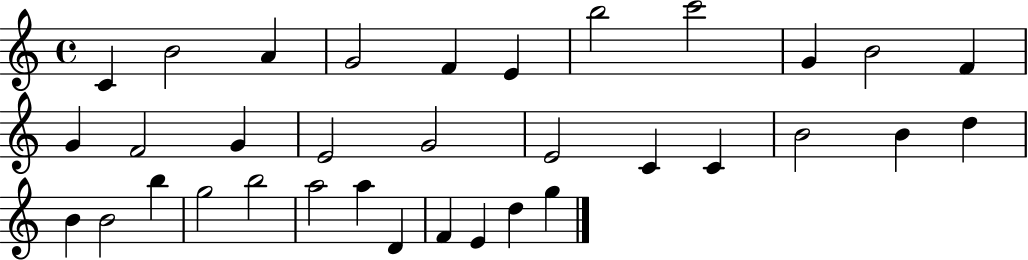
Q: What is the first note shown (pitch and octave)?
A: C4